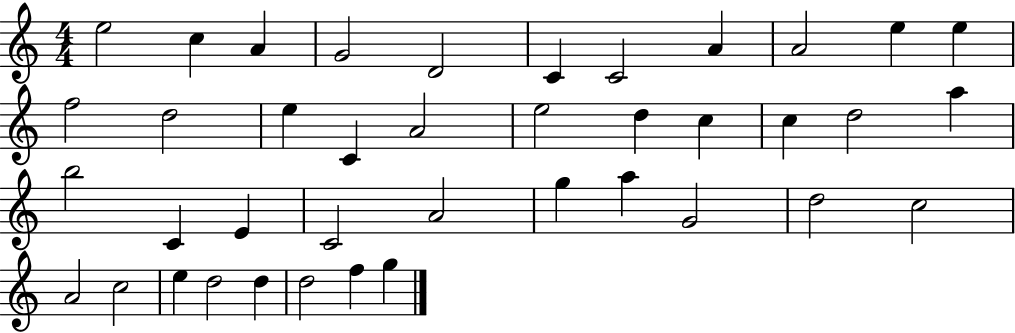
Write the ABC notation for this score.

X:1
T:
M:4/4
L:1/8
K:C
e4 c2 A2 | G4 D4 | C2 C4 A2 | A4 e2 e2 |
f4 d4 | e2 C2 A4 | e4 d2 c2 | c2 d4 a2 |
b4 C2 E2 | C4 A4 | g2 a2 G4 | d4 c4 |
A4 c4 | e2 d4 d2 | d4 f2 g2 |]